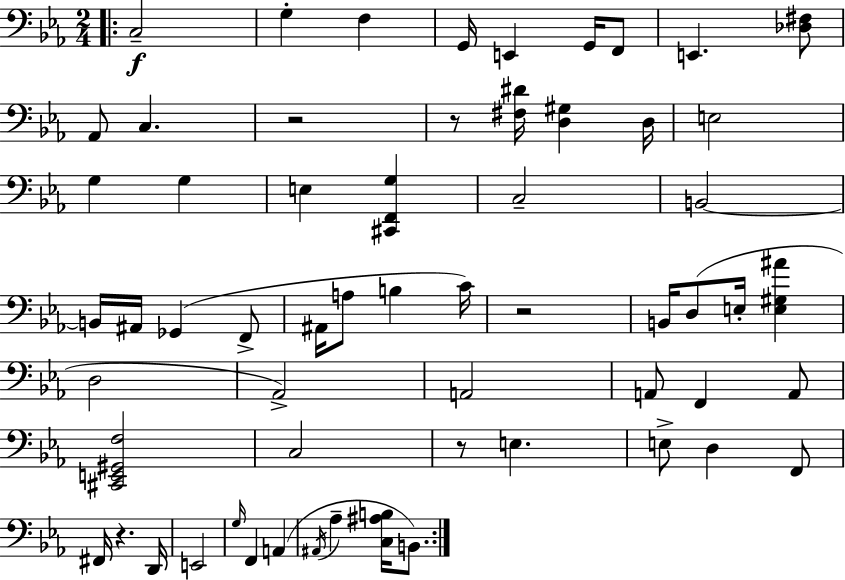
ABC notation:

X:1
T:
M:2/4
L:1/8
K:Cm clef=bass
|: !f!!tenuto!C,4 | .G,2 F,2 | G,,/2 =E,,2 G,,/2 F,, | =E,,3 [_D,^F,] |
A,, C,3 | z4 | z [^F,^D]/2 [=D,^G,]2 =D,/2 | =E,4 |
G,2 G,2 | =E,2 [^C,,F,,G,]2 | !tenuto!C,4 | =B,,4- |
=B,,/2 ^A,,/2 (_G,,2 !accent!F,, | ^A,,/2 =A, =B,2 C/2) | z4 | =B,,/2 (D, .=E,/2 [=E,^G,^A]2 |
D,4 | !accent!A,,4) | =A,,4 | =A,, F,,2 =A,, |
[^C,,=E,,^G,,F,]4 | C,4 | z =E,3 | !accent!=E, D,2 F,, |
^F,,/2 z3 D,,/2 | =E,,4 | {G,/2} F,,2 (=A,,2 | {/^A,,/2} !tenuto!_A,2 [C,^A,=B,]/2 =B,,3/2) :|